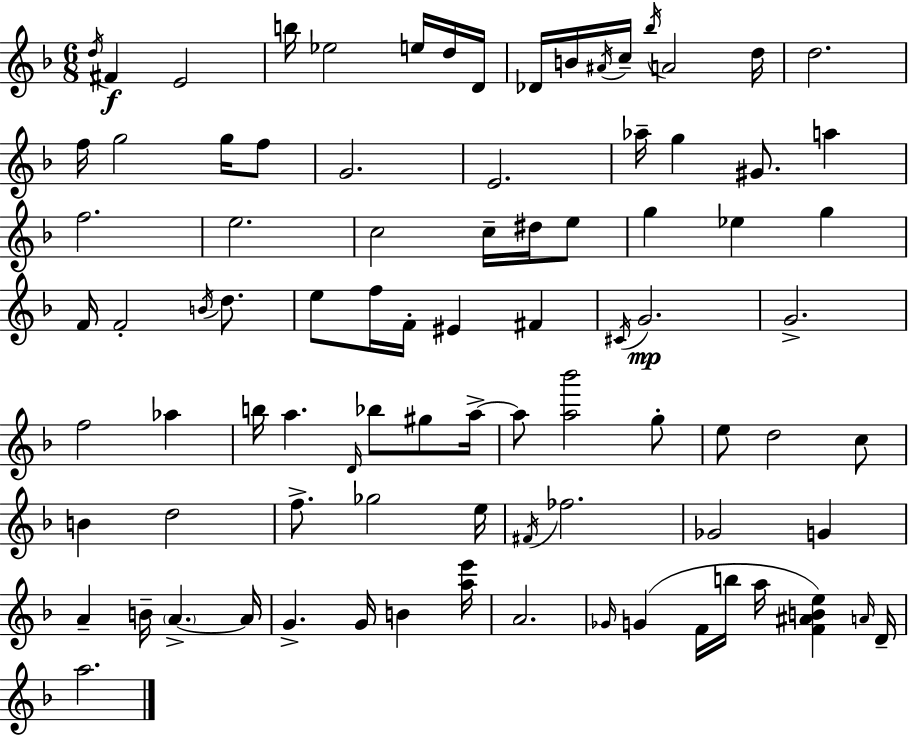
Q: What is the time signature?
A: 6/8